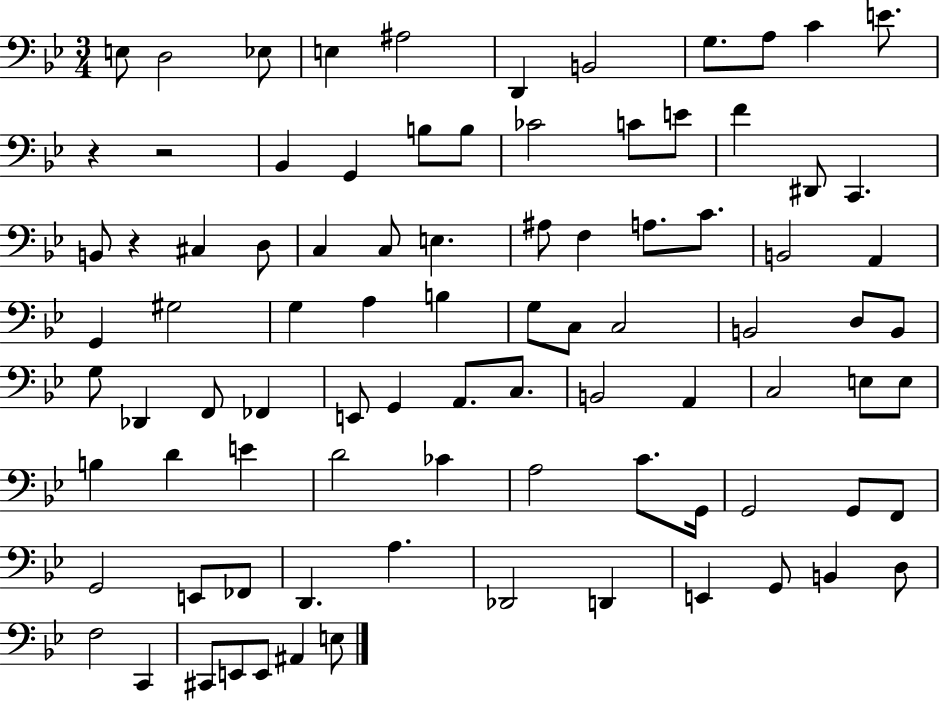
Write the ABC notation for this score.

X:1
T:
M:3/4
L:1/8
K:Bb clef=bass
=E, D,4 _E, | =E,2 ^A,4 | D,,2 =B,,4 | G,3/2 A, C2 =E3/2 |
z2 z4 | B,,2 G,,2 =B, =B, | _C4 =C =E | F2 ^D,, C,,3 |
=B,, z2 ^C,2 D, | C,2 C, =E,3 | ^A, F,2 =A,3/2 C3/2 | =B,,4 A,,2 |
G,,2 ^G,4 | G,2 A,2 =B,2 | G, C, C,4 | =B,,4 D, =B,, |
G, _D,,2 F,, _F,,2 | =E,, G,,2 A,,3/2 C,3/2 | =B,,4 A,,2 | C,4 =E, =E, |
=B,2 D2 =E2 | D4 _C2 | A,4 C3/2 G,,/2 | G,,4 G,, F,, |
G,,4 =E,, _F,, | D,,3 A,3 | _D,,4 =D,,2 | =E,,2 G,, =B,,2 D, |
F,4 C,,2 | ^C,, =E,, =E,, ^A,,2 =E, |]